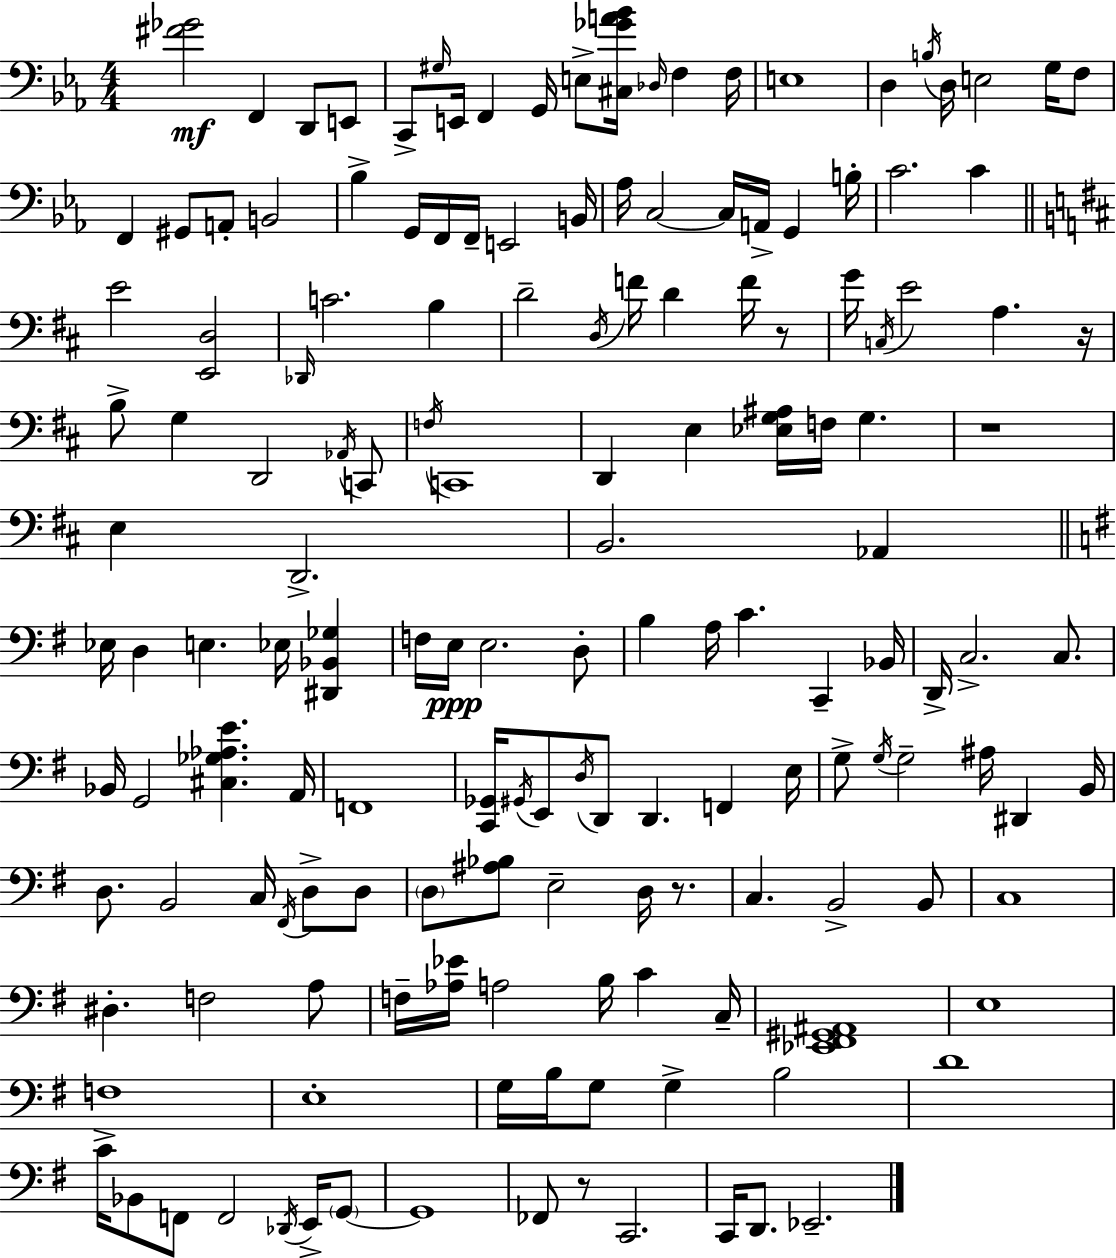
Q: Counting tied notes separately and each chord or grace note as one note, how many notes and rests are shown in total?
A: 156